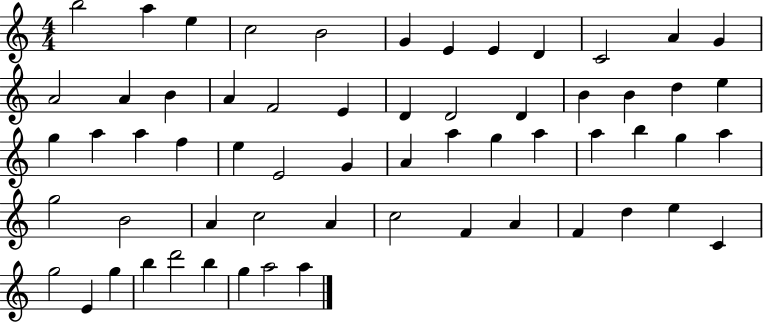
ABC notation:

X:1
T:
M:4/4
L:1/8
K:C
b4 a2 e2 | c4 B4 | G2 E2 E2 D2 | C4 A2 G2 |
A4 A2 B2 | A2 F4 E2 | D2 D4 D2 | B2 B2 d2 e2 |
g2 a2 a2 f2 | e2 E4 G2 | A2 a2 g2 a2 | a2 b2 g2 a2 |
g4 B4 | A2 c4 A2 | c4 F2 A2 | F2 d2 e2 C2 |
g4 E2 g2 | b2 d'4 b2 | g2 a4 a2 |]